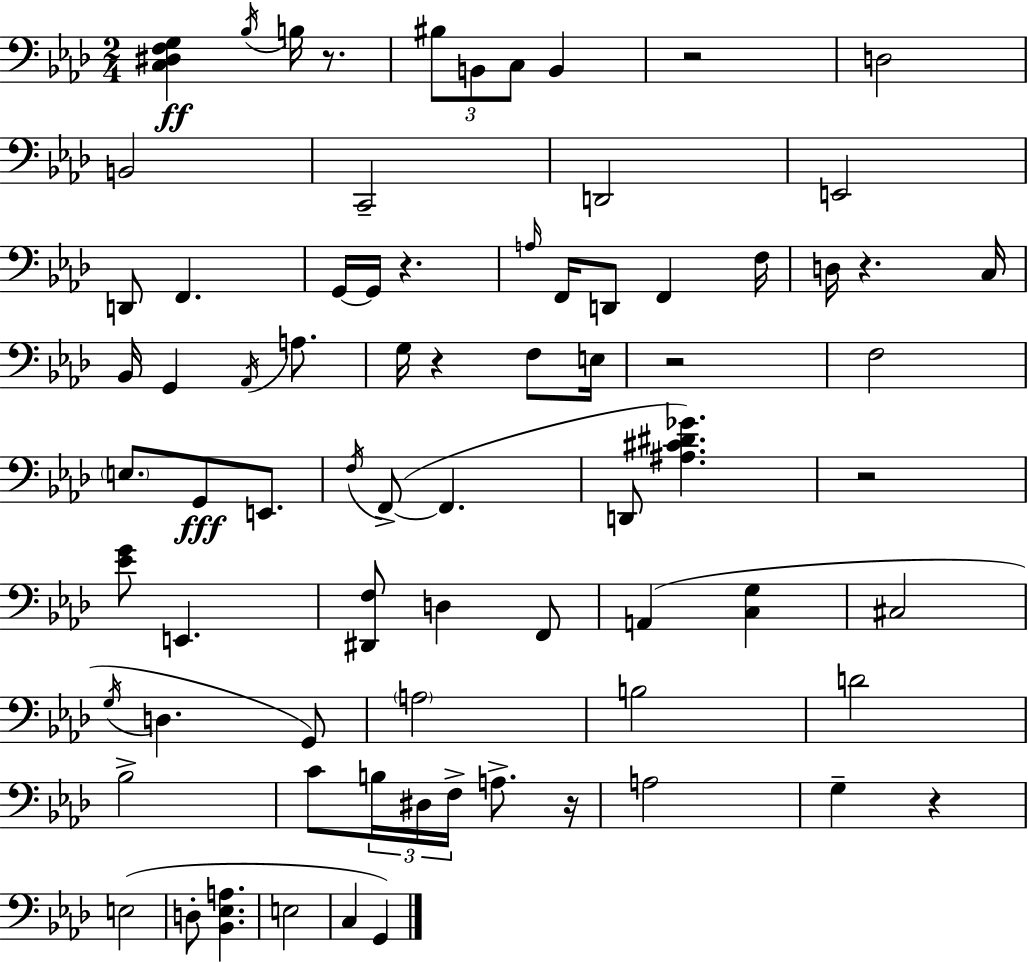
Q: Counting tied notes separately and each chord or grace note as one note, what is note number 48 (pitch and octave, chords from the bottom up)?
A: G3